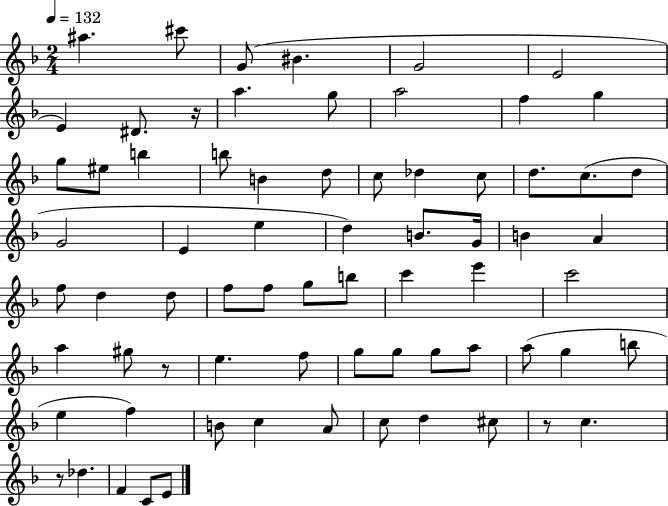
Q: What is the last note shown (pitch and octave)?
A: E4